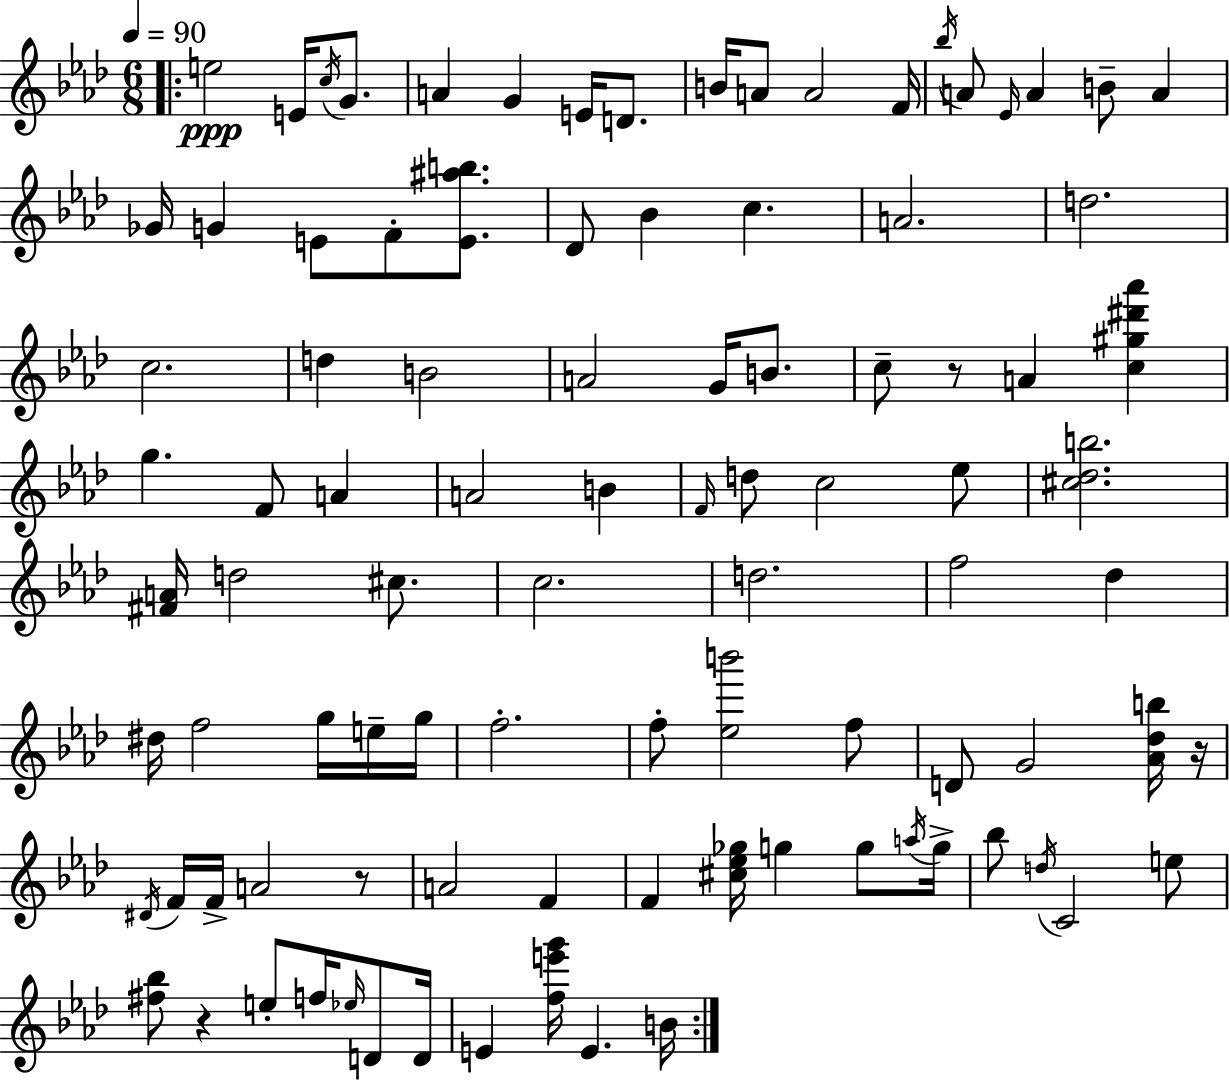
{
  \clef treble
  \numericTimeSignature
  \time 6/8
  \key f \minor
  \tempo 4 = 90
  \repeat volta 2 { \bar ".|:" e''2\ppp e'16 \acciaccatura { c''16 } g'8. | a'4 g'4 e'16 d'8. | b'16 a'8 a'2 f'16 | \acciaccatura { bes''16 } a'8 \grace { ees'16 } a'4 b'8-- a'4 | \break ges'16 g'4 e'8 f'8-. <e' ais'' b''>8. | des'8 bes'4 c''4. | a'2. | d''2. | \break c''2. | d''4 b'2 | a'2 g'16 b'8. | c''8-- r8 a'4 <c'' gis'' dis''' aes'''>4 | \break g''4. f'8 a'4 | a'2 b'4 | \grace { f'16 } d''8 c''2 ees''8 | <cis'' des'' b''>2. | \break <fis' a'>16 d''2 cis''8. | c''2. | d''2. | f''2 des''4 | \break dis''16 f''2 g''16 e''16-- g''16 | f''2.-. | f''8-. <ees'' b'''>2 f''8 | d'8 g'2 <aes' des'' b''>16 r16 | \break \acciaccatura { dis'16 } f'16 f'16-> a'2 r8 | a'2 f'4 | f'4 <cis'' ees'' ges''>16 g''4 g''8 \acciaccatura { a''16 } g''16-> | bes''8 \acciaccatura { d''16 } c'2 e''8 | \break <fis'' bes''>8 r4 e''8-. f''16 \grace { ees''16 } d'8 d'16 | e'4 <f'' e''' g'''>16 e'4. b'16 | }
}